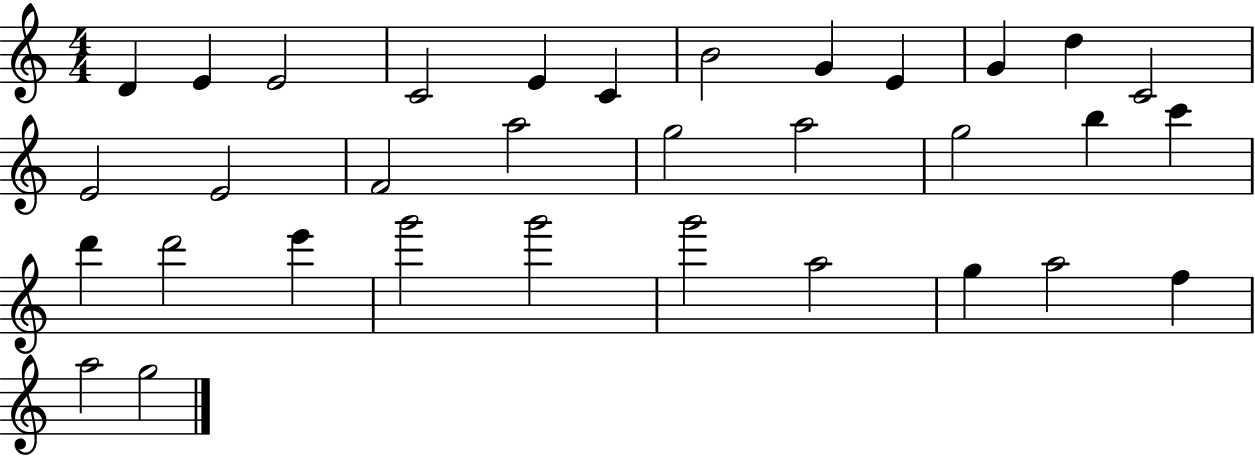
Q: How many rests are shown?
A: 0